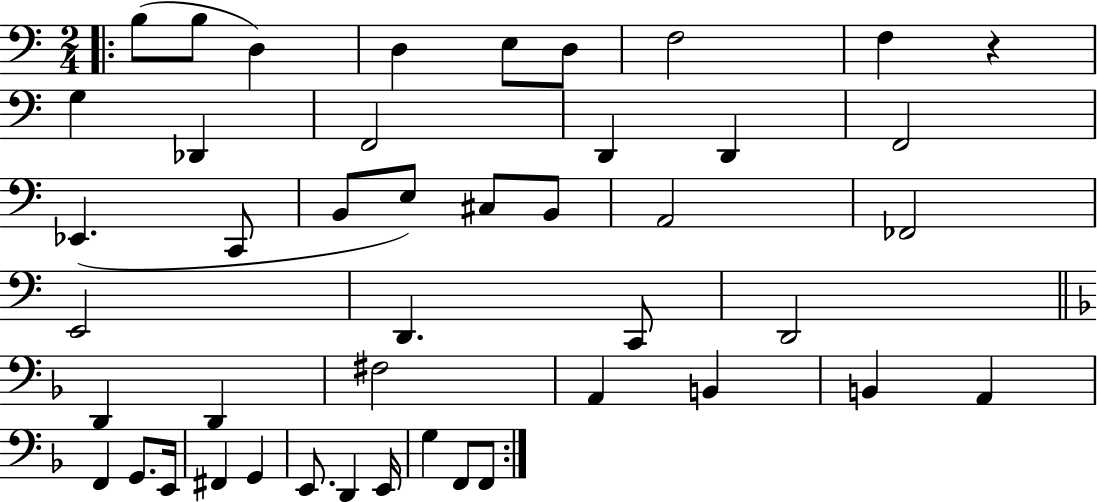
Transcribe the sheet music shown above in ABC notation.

X:1
T:
M:2/4
L:1/8
K:C clef=bass
|: (B, B, D,2) | D,2 E, D, | F,4 | F,2 z2 |
G,2 _D,,2 | F,,4 | D,,2 D,,2 | F,,4 |
(_E,,3 C,, | B,, E,) ^C, B,, | A,,4 | _F,,4 |
E,,4 | D,,3 C,, | D,,4 ||
K:Dm clef=bass
D,,2 D,,2 | ^F,4 | A,,2 =B,,2 | =B,,2 A,,2 |
F,,2 G,,3/2 E,,/2 | ^F,,2 G,,2 | E,,3/2 D,,2 E,,/2 | G,2 F,, F,, :|